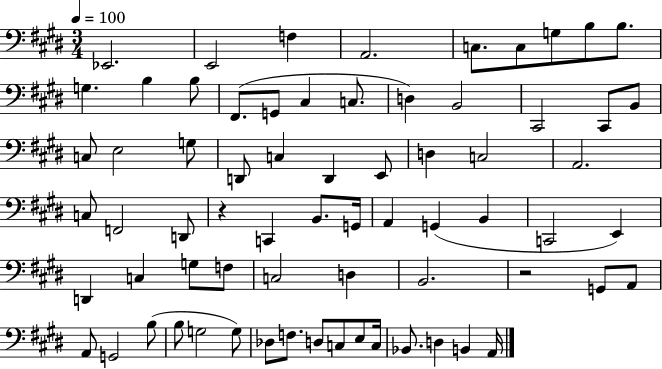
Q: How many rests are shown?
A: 2